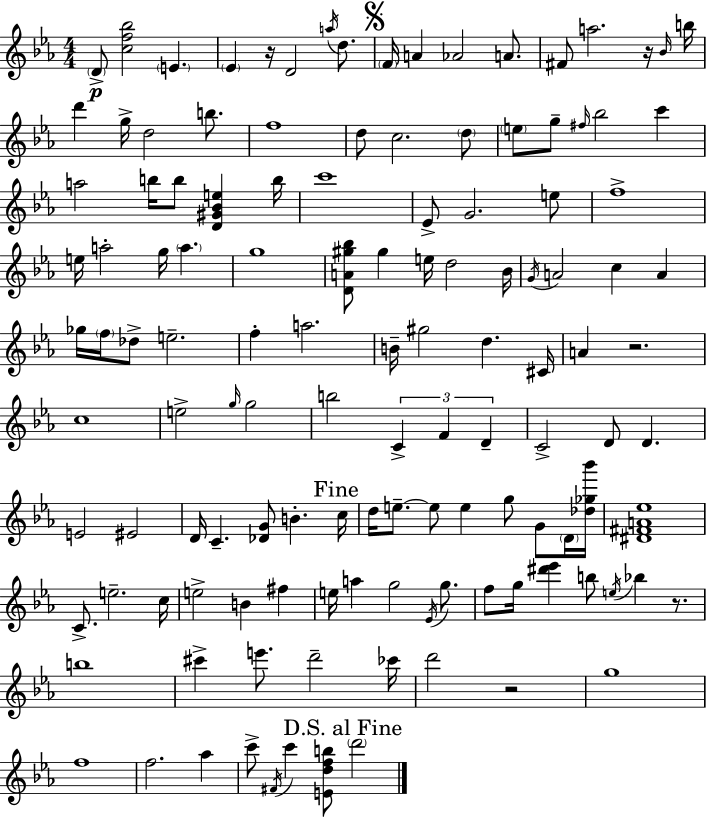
D4/e [C5,F5,Bb5]/h E4/q. Eb4/q R/s D4/h {A5/s} D5/e. F4/s A4/q Ab4/h A4/e. F#4/e A5/h. R/s {Bb4/s} B5/s D6/q G5/s D5/h B5/e. F5/w D5/e C5/h. D5/e E5/e G5/e {F#5/s} Bb5/h C6/q A5/h B5/s B5/e [D4,G#4,Bb4,E5]/q B5/s C6/w Eb4/e G4/h. E5/e F5/w E5/s A5/h G5/s A5/q. G5/w [D4,A4,G#5,Bb5]/e G#5/q E5/s D5/h Bb4/s {G4/s} A4/h C5/q A4/q Gb5/s F5/s Db5/e E5/h. F5/q A5/h. B4/s G#5/h D5/q. C#4/s A4/q R/h. C5/w E5/h {G5/s} G5/h B5/h 3(C4/q F4/q D4/q) C4/h D4/e D4/q. E4/h E#4/h D4/s C4/q. [Db4,G4]/e B4/q. C5/s D5/s E5/e. E5/e E5/q G5/e G4/e D4/s [Db5,Gb5,Bb6]/s [D#4,F#4,A4,Eb5]/w C4/e. E5/h. C5/s E5/h B4/q F#5/q E5/s A5/q G5/h {Eb4/s} G5/e. F5/e G5/s [D#6,Eb6]/q B5/e {E5/s} Bb5/q R/e. B5/w C#6/q E6/e. D6/h Cb6/s D6/h R/h G5/w F5/w F5/h. Ab5/q C6/e {F#4/s} C6/q [E4,D5,F5,B5]/e D6/h